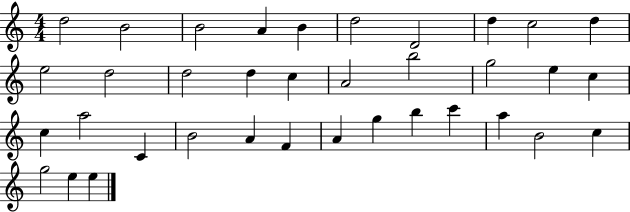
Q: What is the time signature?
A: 4/4